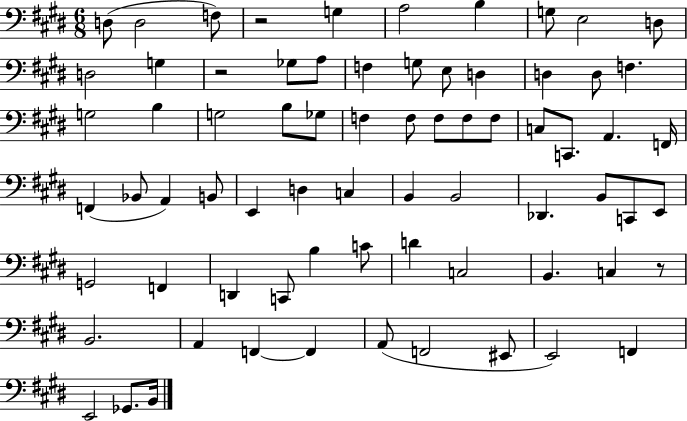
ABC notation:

X:1
T:
M:6/8
L:1/8
K:E clef=bass
(=D, =D,4 =F,) | z4 =G,2 | A,4 B,2 | =G, E,4 =D, |
=D,4 =G,2 | z4 _G, A, | =F,2 =G, E, =D,2 | =D,2 =D, =F,3 |
=G,4 B,2 | =G,4 B, _G, | =F,2 =F, =F, =F, =F, | =C, =C,,3/2 A,,3 =F,,/2 |
(=F,,2 _B,, A,,2) =B,, | E,,2 =D,2 =C,2 | B,,2 B,,4 | _D,,3 B,, =C,, E,, |
=G,,4 =F,,2 | =D,,2 =C,, B,2 =C | =D2 =C,4 | B,,3 =C,2 z |
B,,6 | A,,2 =F,,2- =F,,2 | (A,, =F,,4 ^E,, | E,,4) =F,,2 |
E,,4 _G,,3/2 B,,/2 |]